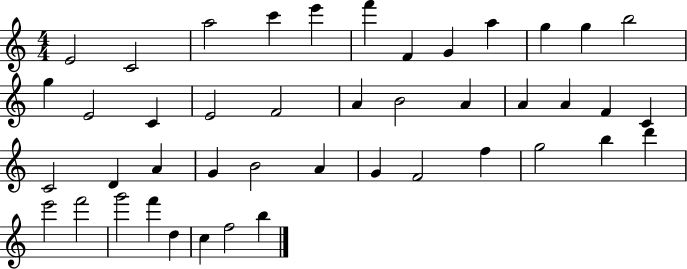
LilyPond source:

{
  \clef treble
  \numericTimeSignature
  \time 4/4
  \key c \major
  e'2 c'2 | a''2 c'''4 e'''4 | f'''4 f'4 g'4 a''4 | g''4 g''4 b''2 | \break g''4 e'2 c'4 | e'2 f'2 | a'4 b'2 a'4 | a'4 a'4 f'4 c'4 | \break c'2 d'4 a'4 | g'4 b'2 a'4 | g'4 f'2 f''4 | g''2 b''4 d'''4 | \break e'''2 f'''2 | g'''2 f'''4 d''4 | c''4 f''2 b''4 | \bar "|."
}